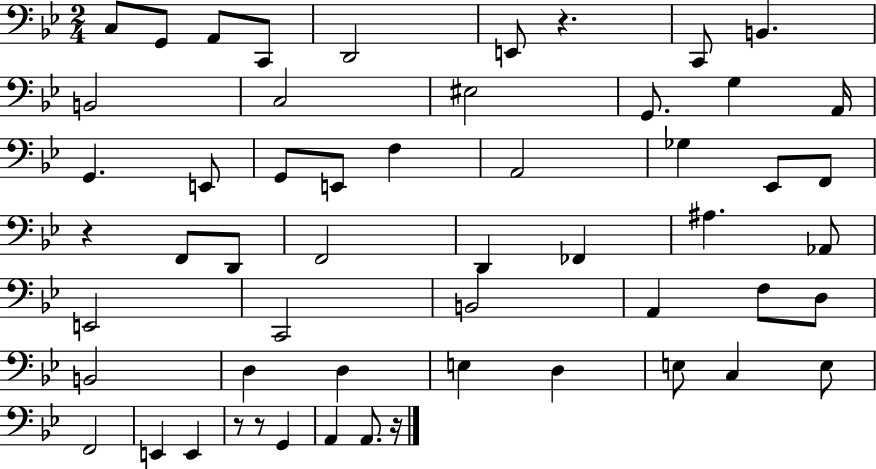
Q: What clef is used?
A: bass